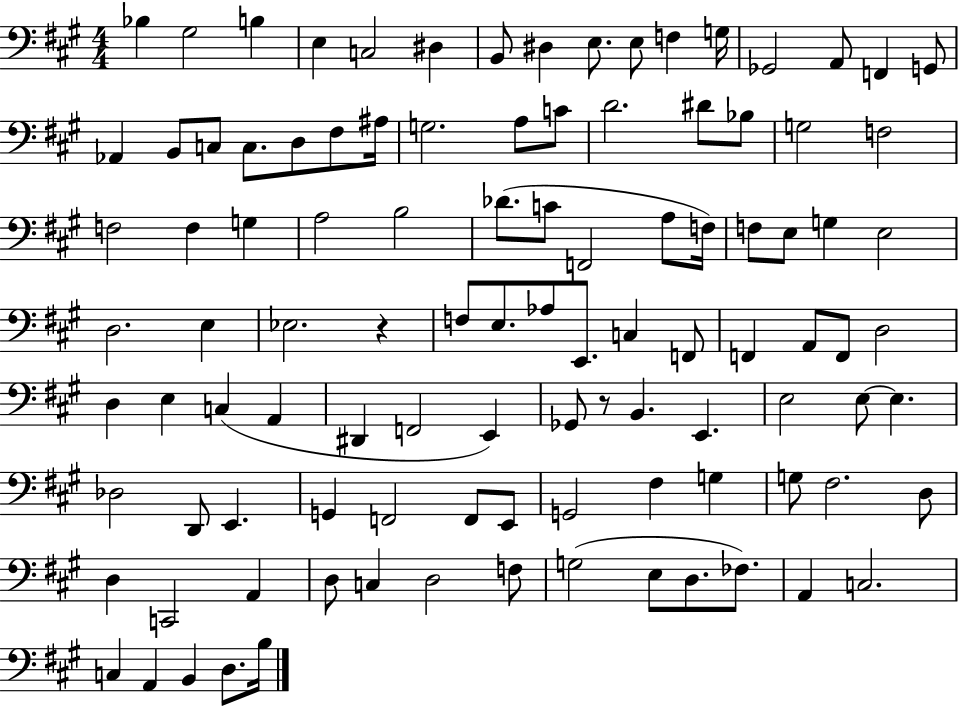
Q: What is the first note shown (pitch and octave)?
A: Bb3